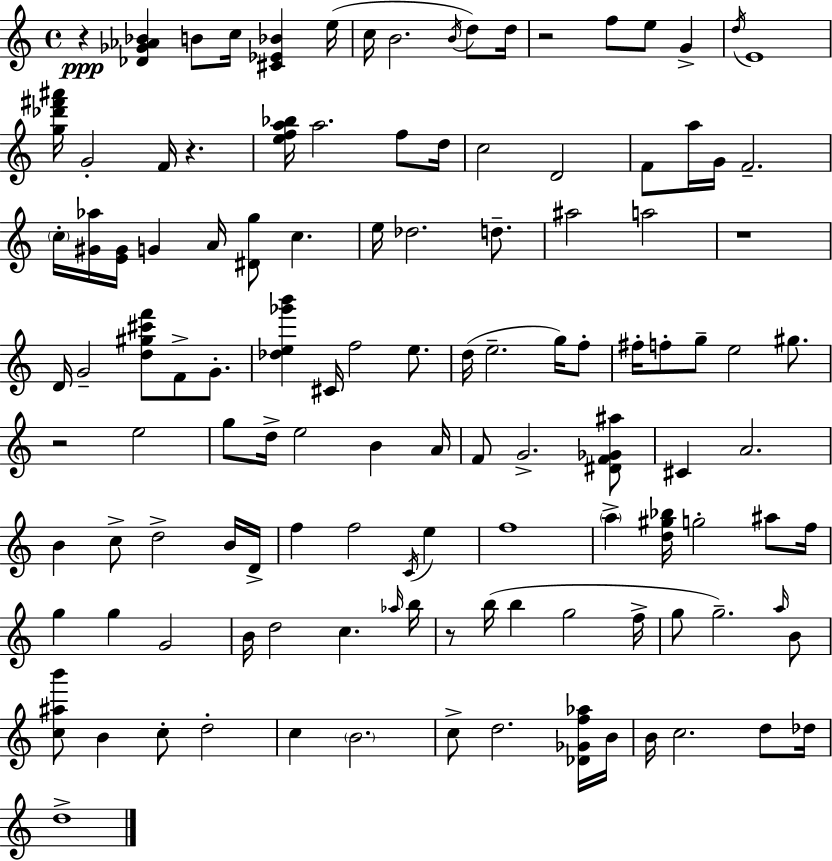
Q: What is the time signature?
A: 4/4